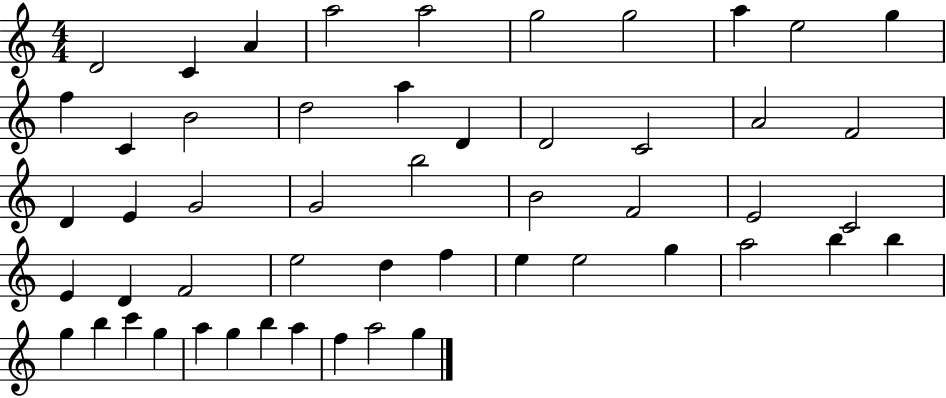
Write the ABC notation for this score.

X:1
T:
M:4/4
L:1/8
K:C
D4 C2 A2 | a4 a4 | g4 g4 | a2 e4 g2 |
f2 C2 B4 | d4 a2 D2 | D4 C4 | A4 F4 |
D2 E2 G4 | G4 b4 | B4 F4 | E4 C4 |
E2 D2 F4 | e4 d2 f2 | e2 e4 g2 | a4 b2 b2 |
g2 b2 c'2 g2 | a2 g2 b2 a2 | f2 a4 g2 |]